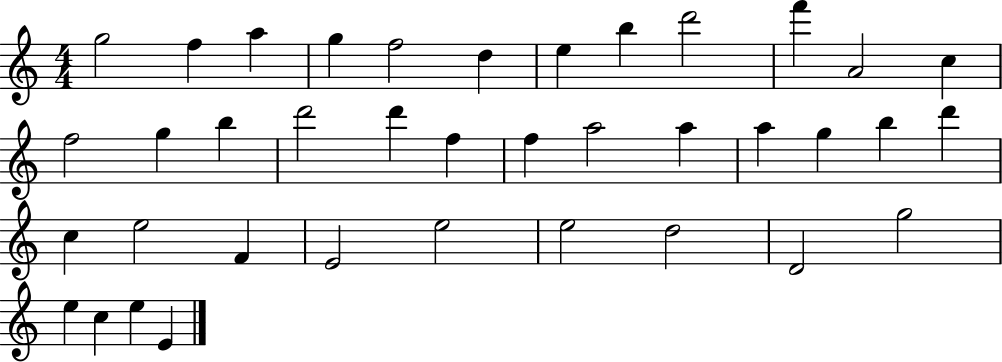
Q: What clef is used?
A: treble